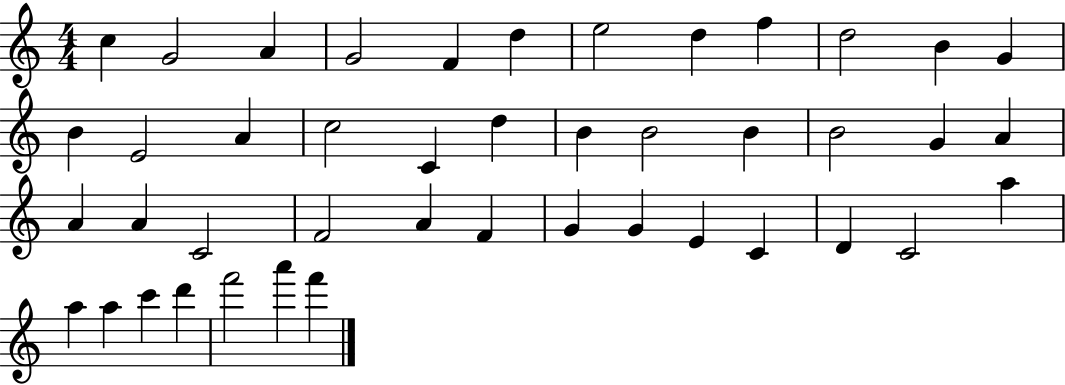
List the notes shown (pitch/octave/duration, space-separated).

C5/q G4/h A4/q G4/h F4/q D5/q E5/h D5/q F5/q D5/h B4/q G4/q B4/q E4/h A4/q C5/h C4/q D5/q B4/q B4/h B4/q B4/h G4/q A4/q A4/q A4/q C4/h F4/h A4/q F4/q G4/q G4/q E4/q C4/q D4/q C4/h A5/q A5/q A5/q C6/q D6/q F6/h A6/q F6/q